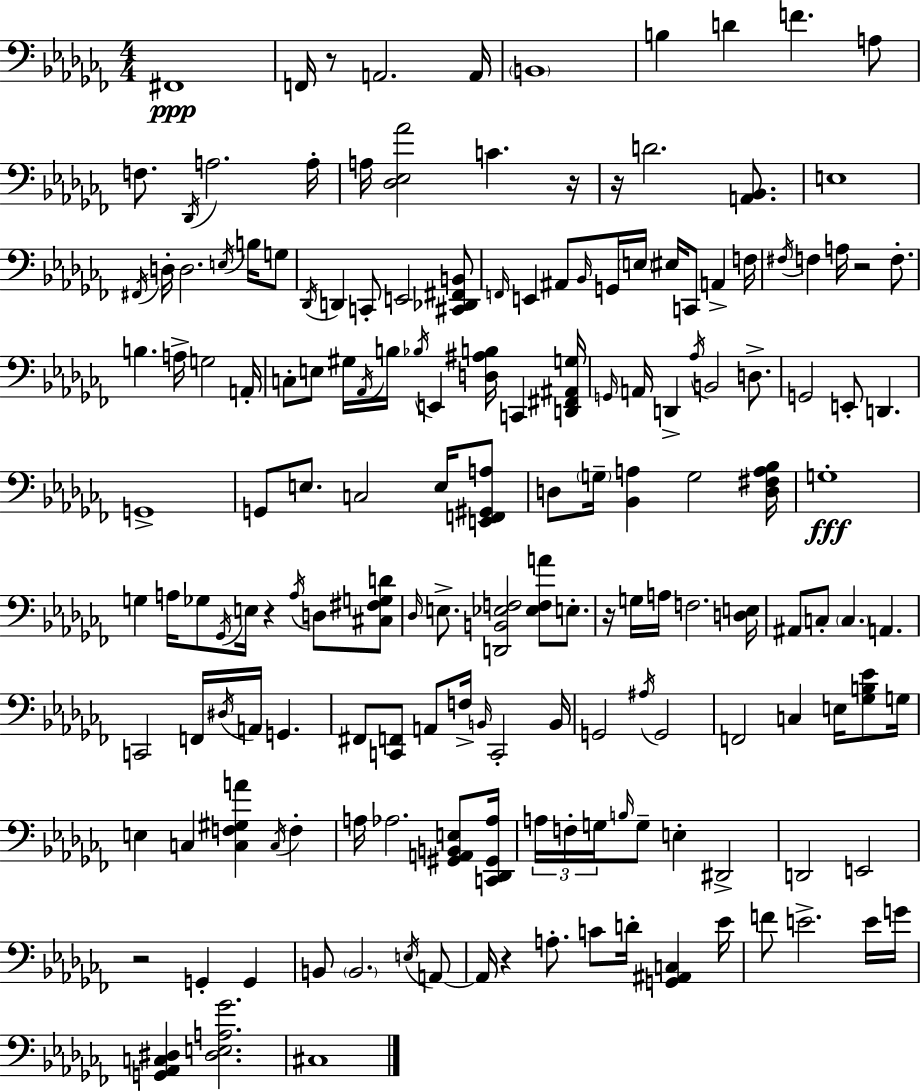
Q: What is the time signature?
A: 4/4